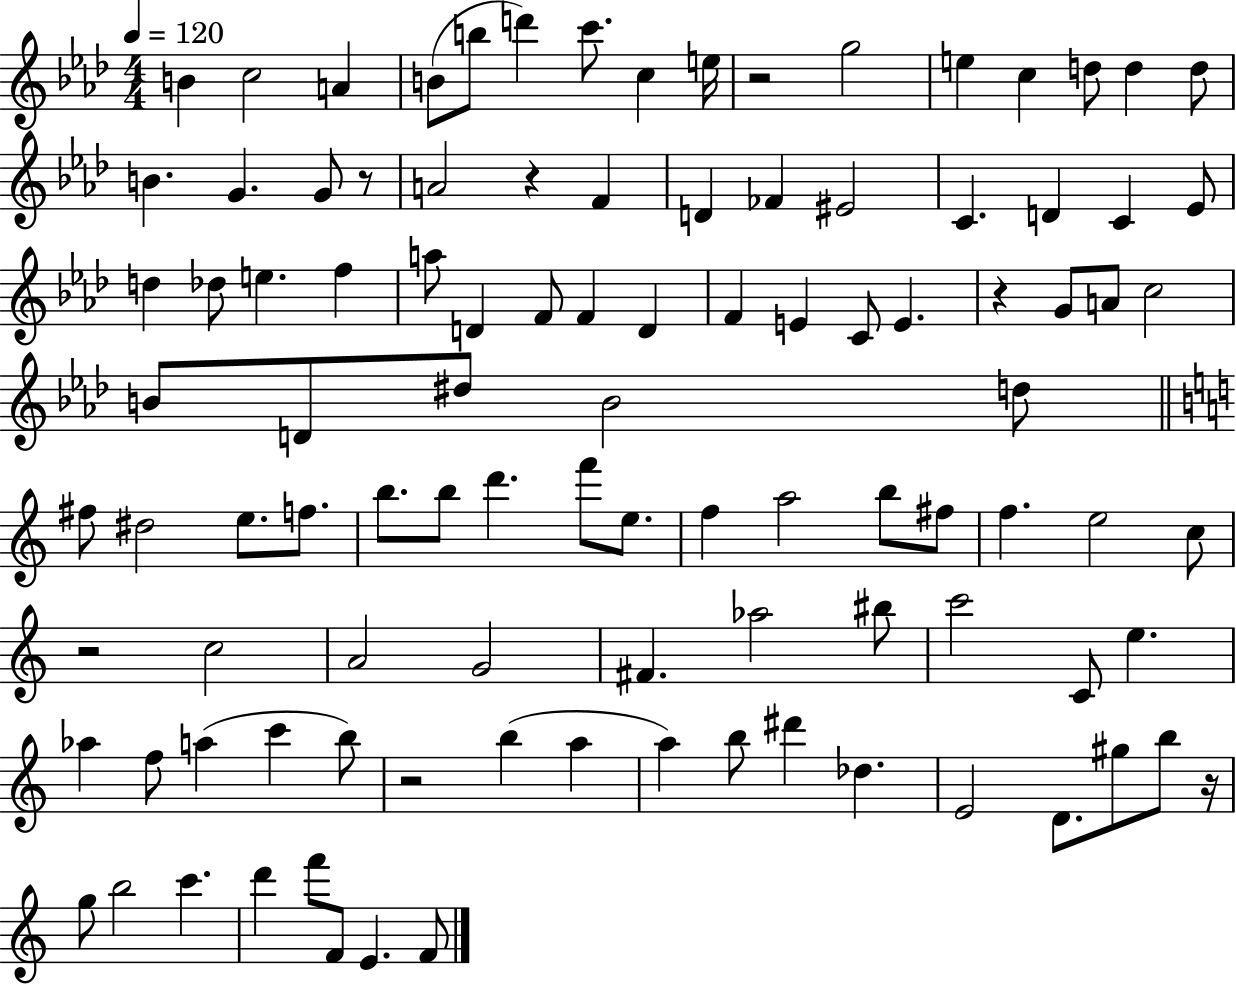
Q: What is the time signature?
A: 4/4